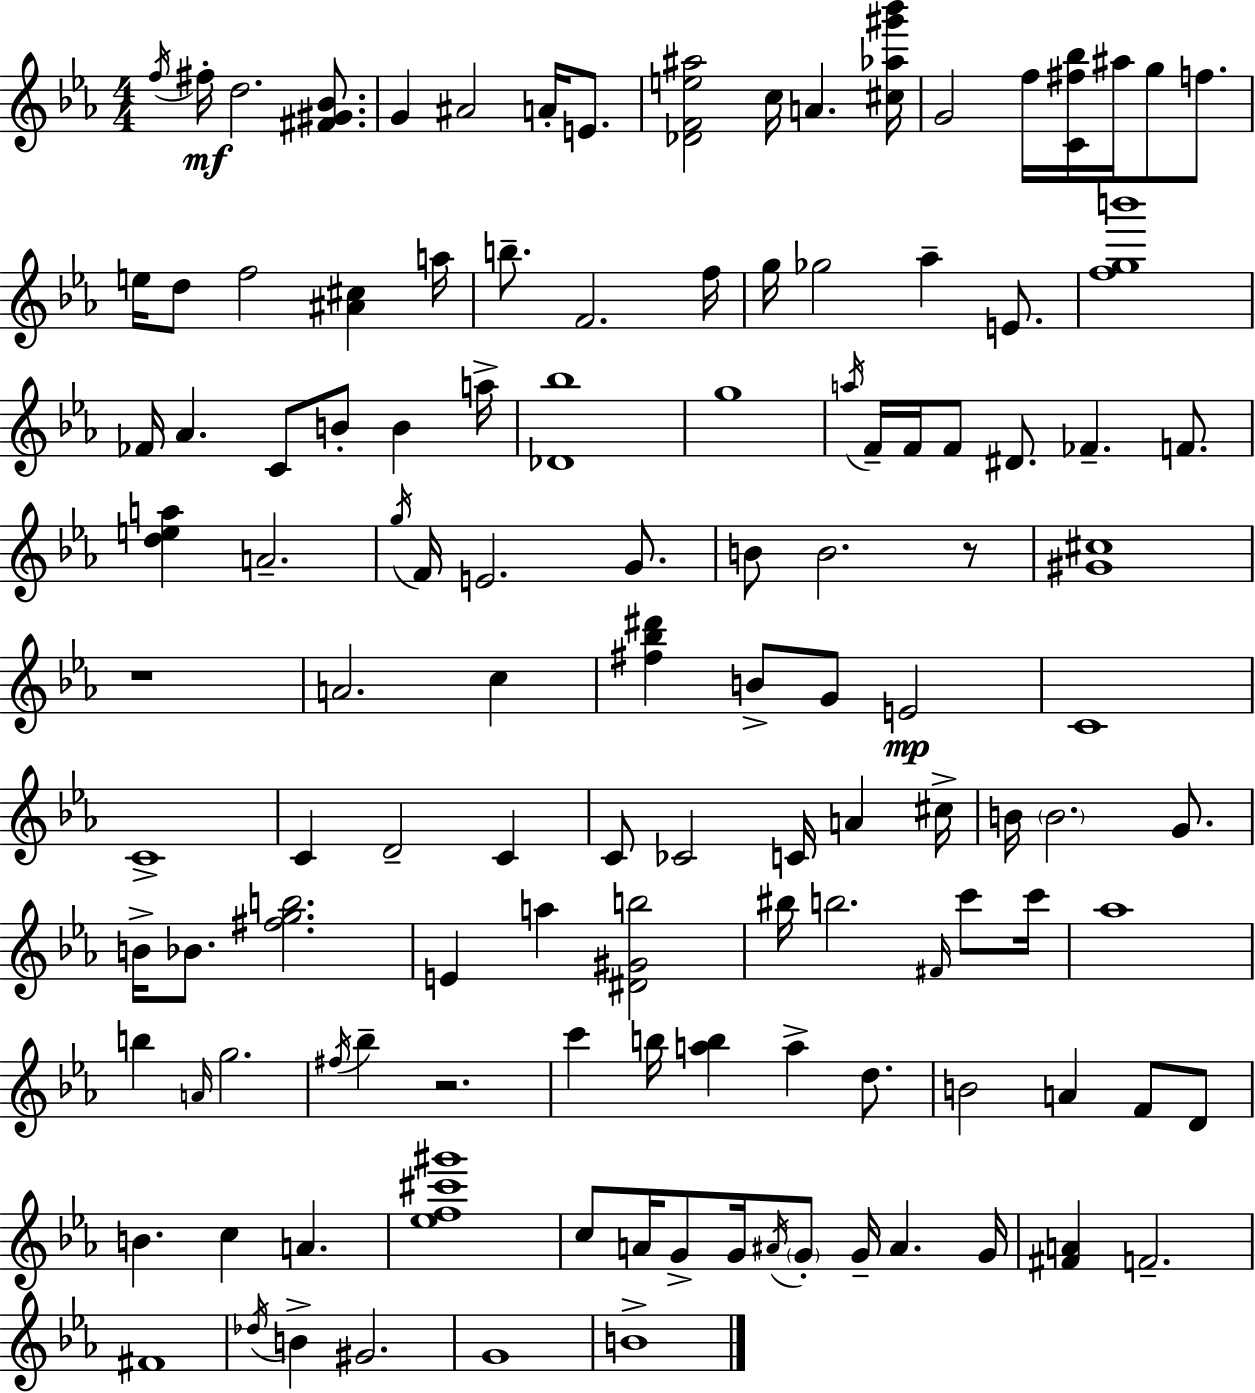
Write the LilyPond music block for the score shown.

{
  \clef treble
  \numericTimeSignature
  \time 4/4
  \key c \minor
  \acciaccatura { f''16 }\mf fis''16-. d''2. <fis' gis' bes'>8. | g'4 ais'2 a'16-. e'8. | <des' f' e'' ais''>2 c''16 a'4. <cis'' aes'' gis''' bes'''>16 | g'2 f''16 <c' fis'' bes''>16 ais''16 g''8 f''8. | \break e''16 d''8 f''2 <ais' cis''>4 a''16 | b''8.-- f'2. f''16 | g''16 ges''2 aes''4-- e'8. | <f'' g'' b'''>1 | \break fes'16 aes'4. c'8 b'8-. b'4 a''16-> | <des' bes''>1 | g''1 | \acciaccatura { a''16 } f'16-- f'16 f'8 dis'8. fes'4.-- f'8. | \break <d'' e'' a''>4 a'2.-- | \acciaccatura { g''16 } f'16 e'2. g'8. | b'8 b'2. r8 | <gis' cis''>1 | \break r1 | a'2. c''4 | <fis'' bes'' dis'''>4 b'8-> g'8 e'2\mp | c'1 | \break c'1-> | c'4 d'2-- c'4 | c'8 ces'2 c'16 a'4 cis''16-> | b'16 \parenthesize b'2. g'8. | \break b'16-> bes'8. <fis'' g'' b''>2. | e'4 a''4 <dis' gis' b''>2 | bis''16 b''2. \grace { fis'16 } c'''8 c'''16 | aes''1 | \break b''4 \grace { a'16 } g''2. | \acciaccatura { fis''16 } bes''4-- r2. | c'''4 b''16 <a'' b''>4 a''4-> d''8. | b'2 a'4 f'8 d'8 | \break b'4. c''4 a'4. | <ees'' f'' cis''' gis'''>1 | c''8 a'16 g'8-> g'16 \acciaccatura { ais'16 } \parenthesize g'8-. g'16-- ais'4. g'16 | <fis' a'>4 f'2.-- | \break fis'1 | \acciaccatura { des''16 } b'4-> gis'2. | g'1 | b'1-> | \break \bar "|."
}